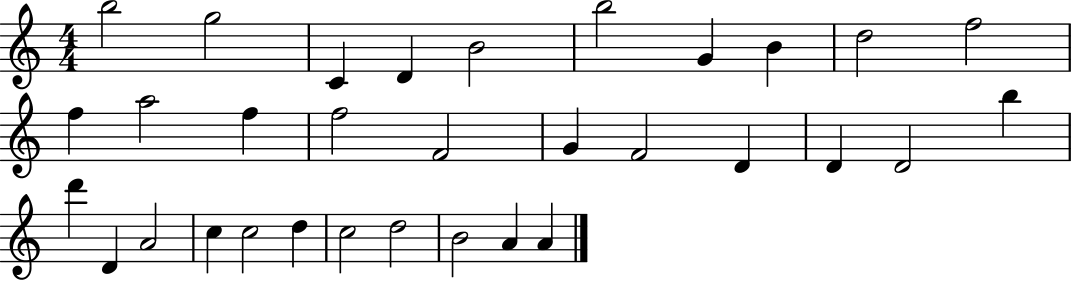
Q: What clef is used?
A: treble